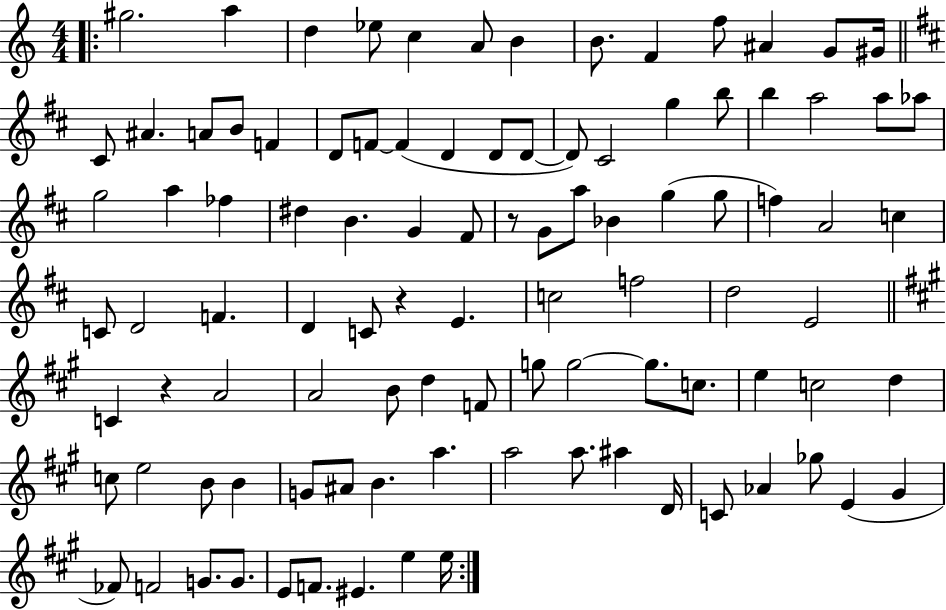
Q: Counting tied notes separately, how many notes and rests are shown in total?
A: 99